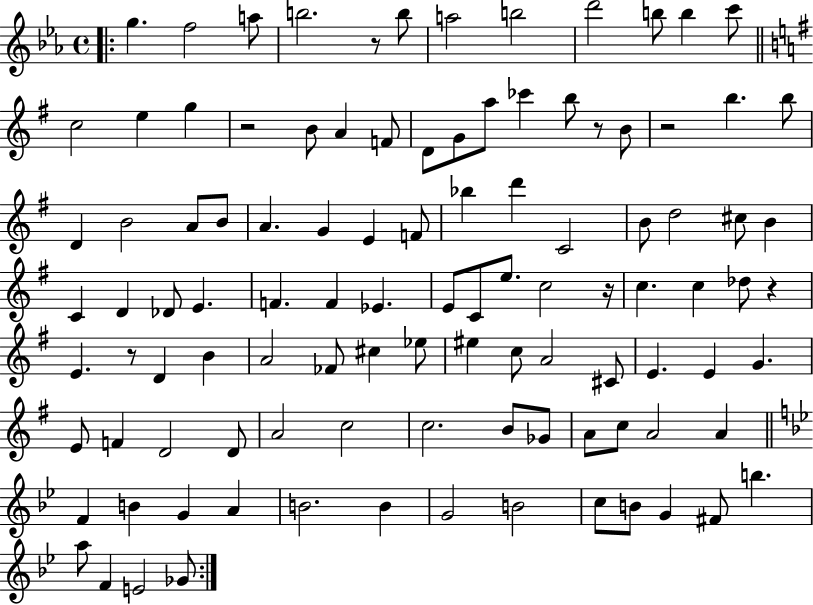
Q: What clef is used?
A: treble